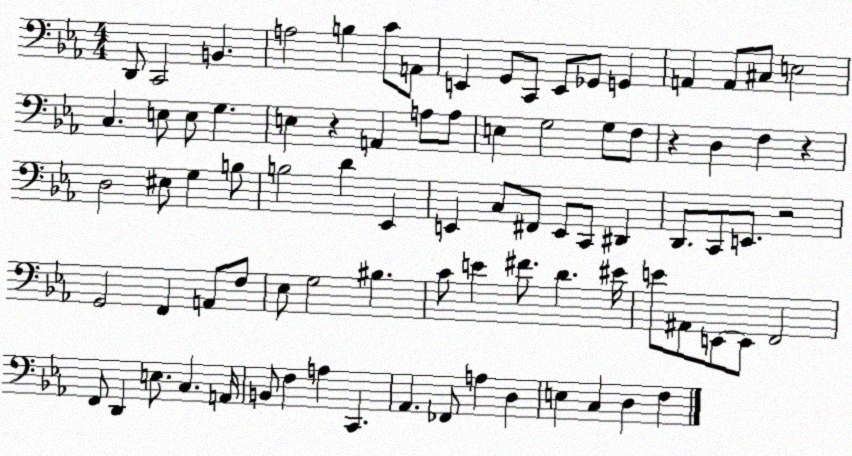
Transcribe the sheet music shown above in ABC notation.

X:1
T:
M:4/4
L:1/8
K:Eb clef=bass
D,, C,,4 =B,,3 | =A,4 =B,2 C =A,, | =E,,2 G,, C,, =E,, _G,, =G,,2 | =A,,2 =A,, ^C, =E,4 |
C,3 =E, =E, G,3 | =E,2 z2 =A,,2 =A, =A, | =E,2 G,4 G, F, | z2 D,2 F,2 z2 |
D,4 ^E, G,2 =B, | =B,4 D2 E,,2 | =E,,2 C, ^F,, =E,, C,, ^D,,2 | D,,3/2 C,, =E,,3/2 z4 |
G,,4 F,,2 =A,, F, | E, G,4 ^B,3 | C =E2 ^F3/2 D3 ^E/2 | =E ^A,, =E,,- =E,, F,,4 |
F,, D,,2 =E,3/2 C,3 =A,,/2 | =B,, F,2 =A,2 C,,3 | A,,3 _F,, =A,2 D,2 | =E,2 C,2 D,2 F,2 |]